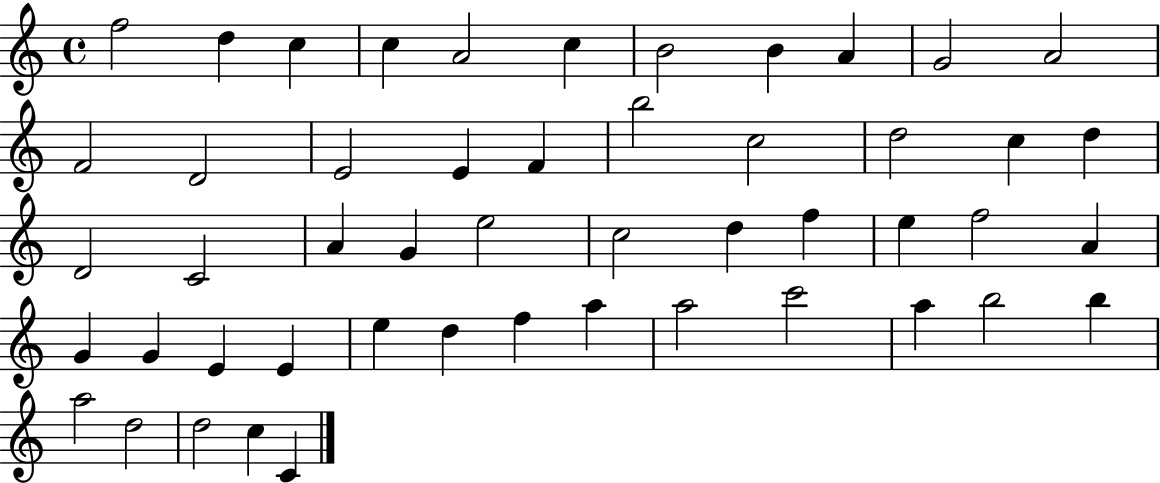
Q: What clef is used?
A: treble